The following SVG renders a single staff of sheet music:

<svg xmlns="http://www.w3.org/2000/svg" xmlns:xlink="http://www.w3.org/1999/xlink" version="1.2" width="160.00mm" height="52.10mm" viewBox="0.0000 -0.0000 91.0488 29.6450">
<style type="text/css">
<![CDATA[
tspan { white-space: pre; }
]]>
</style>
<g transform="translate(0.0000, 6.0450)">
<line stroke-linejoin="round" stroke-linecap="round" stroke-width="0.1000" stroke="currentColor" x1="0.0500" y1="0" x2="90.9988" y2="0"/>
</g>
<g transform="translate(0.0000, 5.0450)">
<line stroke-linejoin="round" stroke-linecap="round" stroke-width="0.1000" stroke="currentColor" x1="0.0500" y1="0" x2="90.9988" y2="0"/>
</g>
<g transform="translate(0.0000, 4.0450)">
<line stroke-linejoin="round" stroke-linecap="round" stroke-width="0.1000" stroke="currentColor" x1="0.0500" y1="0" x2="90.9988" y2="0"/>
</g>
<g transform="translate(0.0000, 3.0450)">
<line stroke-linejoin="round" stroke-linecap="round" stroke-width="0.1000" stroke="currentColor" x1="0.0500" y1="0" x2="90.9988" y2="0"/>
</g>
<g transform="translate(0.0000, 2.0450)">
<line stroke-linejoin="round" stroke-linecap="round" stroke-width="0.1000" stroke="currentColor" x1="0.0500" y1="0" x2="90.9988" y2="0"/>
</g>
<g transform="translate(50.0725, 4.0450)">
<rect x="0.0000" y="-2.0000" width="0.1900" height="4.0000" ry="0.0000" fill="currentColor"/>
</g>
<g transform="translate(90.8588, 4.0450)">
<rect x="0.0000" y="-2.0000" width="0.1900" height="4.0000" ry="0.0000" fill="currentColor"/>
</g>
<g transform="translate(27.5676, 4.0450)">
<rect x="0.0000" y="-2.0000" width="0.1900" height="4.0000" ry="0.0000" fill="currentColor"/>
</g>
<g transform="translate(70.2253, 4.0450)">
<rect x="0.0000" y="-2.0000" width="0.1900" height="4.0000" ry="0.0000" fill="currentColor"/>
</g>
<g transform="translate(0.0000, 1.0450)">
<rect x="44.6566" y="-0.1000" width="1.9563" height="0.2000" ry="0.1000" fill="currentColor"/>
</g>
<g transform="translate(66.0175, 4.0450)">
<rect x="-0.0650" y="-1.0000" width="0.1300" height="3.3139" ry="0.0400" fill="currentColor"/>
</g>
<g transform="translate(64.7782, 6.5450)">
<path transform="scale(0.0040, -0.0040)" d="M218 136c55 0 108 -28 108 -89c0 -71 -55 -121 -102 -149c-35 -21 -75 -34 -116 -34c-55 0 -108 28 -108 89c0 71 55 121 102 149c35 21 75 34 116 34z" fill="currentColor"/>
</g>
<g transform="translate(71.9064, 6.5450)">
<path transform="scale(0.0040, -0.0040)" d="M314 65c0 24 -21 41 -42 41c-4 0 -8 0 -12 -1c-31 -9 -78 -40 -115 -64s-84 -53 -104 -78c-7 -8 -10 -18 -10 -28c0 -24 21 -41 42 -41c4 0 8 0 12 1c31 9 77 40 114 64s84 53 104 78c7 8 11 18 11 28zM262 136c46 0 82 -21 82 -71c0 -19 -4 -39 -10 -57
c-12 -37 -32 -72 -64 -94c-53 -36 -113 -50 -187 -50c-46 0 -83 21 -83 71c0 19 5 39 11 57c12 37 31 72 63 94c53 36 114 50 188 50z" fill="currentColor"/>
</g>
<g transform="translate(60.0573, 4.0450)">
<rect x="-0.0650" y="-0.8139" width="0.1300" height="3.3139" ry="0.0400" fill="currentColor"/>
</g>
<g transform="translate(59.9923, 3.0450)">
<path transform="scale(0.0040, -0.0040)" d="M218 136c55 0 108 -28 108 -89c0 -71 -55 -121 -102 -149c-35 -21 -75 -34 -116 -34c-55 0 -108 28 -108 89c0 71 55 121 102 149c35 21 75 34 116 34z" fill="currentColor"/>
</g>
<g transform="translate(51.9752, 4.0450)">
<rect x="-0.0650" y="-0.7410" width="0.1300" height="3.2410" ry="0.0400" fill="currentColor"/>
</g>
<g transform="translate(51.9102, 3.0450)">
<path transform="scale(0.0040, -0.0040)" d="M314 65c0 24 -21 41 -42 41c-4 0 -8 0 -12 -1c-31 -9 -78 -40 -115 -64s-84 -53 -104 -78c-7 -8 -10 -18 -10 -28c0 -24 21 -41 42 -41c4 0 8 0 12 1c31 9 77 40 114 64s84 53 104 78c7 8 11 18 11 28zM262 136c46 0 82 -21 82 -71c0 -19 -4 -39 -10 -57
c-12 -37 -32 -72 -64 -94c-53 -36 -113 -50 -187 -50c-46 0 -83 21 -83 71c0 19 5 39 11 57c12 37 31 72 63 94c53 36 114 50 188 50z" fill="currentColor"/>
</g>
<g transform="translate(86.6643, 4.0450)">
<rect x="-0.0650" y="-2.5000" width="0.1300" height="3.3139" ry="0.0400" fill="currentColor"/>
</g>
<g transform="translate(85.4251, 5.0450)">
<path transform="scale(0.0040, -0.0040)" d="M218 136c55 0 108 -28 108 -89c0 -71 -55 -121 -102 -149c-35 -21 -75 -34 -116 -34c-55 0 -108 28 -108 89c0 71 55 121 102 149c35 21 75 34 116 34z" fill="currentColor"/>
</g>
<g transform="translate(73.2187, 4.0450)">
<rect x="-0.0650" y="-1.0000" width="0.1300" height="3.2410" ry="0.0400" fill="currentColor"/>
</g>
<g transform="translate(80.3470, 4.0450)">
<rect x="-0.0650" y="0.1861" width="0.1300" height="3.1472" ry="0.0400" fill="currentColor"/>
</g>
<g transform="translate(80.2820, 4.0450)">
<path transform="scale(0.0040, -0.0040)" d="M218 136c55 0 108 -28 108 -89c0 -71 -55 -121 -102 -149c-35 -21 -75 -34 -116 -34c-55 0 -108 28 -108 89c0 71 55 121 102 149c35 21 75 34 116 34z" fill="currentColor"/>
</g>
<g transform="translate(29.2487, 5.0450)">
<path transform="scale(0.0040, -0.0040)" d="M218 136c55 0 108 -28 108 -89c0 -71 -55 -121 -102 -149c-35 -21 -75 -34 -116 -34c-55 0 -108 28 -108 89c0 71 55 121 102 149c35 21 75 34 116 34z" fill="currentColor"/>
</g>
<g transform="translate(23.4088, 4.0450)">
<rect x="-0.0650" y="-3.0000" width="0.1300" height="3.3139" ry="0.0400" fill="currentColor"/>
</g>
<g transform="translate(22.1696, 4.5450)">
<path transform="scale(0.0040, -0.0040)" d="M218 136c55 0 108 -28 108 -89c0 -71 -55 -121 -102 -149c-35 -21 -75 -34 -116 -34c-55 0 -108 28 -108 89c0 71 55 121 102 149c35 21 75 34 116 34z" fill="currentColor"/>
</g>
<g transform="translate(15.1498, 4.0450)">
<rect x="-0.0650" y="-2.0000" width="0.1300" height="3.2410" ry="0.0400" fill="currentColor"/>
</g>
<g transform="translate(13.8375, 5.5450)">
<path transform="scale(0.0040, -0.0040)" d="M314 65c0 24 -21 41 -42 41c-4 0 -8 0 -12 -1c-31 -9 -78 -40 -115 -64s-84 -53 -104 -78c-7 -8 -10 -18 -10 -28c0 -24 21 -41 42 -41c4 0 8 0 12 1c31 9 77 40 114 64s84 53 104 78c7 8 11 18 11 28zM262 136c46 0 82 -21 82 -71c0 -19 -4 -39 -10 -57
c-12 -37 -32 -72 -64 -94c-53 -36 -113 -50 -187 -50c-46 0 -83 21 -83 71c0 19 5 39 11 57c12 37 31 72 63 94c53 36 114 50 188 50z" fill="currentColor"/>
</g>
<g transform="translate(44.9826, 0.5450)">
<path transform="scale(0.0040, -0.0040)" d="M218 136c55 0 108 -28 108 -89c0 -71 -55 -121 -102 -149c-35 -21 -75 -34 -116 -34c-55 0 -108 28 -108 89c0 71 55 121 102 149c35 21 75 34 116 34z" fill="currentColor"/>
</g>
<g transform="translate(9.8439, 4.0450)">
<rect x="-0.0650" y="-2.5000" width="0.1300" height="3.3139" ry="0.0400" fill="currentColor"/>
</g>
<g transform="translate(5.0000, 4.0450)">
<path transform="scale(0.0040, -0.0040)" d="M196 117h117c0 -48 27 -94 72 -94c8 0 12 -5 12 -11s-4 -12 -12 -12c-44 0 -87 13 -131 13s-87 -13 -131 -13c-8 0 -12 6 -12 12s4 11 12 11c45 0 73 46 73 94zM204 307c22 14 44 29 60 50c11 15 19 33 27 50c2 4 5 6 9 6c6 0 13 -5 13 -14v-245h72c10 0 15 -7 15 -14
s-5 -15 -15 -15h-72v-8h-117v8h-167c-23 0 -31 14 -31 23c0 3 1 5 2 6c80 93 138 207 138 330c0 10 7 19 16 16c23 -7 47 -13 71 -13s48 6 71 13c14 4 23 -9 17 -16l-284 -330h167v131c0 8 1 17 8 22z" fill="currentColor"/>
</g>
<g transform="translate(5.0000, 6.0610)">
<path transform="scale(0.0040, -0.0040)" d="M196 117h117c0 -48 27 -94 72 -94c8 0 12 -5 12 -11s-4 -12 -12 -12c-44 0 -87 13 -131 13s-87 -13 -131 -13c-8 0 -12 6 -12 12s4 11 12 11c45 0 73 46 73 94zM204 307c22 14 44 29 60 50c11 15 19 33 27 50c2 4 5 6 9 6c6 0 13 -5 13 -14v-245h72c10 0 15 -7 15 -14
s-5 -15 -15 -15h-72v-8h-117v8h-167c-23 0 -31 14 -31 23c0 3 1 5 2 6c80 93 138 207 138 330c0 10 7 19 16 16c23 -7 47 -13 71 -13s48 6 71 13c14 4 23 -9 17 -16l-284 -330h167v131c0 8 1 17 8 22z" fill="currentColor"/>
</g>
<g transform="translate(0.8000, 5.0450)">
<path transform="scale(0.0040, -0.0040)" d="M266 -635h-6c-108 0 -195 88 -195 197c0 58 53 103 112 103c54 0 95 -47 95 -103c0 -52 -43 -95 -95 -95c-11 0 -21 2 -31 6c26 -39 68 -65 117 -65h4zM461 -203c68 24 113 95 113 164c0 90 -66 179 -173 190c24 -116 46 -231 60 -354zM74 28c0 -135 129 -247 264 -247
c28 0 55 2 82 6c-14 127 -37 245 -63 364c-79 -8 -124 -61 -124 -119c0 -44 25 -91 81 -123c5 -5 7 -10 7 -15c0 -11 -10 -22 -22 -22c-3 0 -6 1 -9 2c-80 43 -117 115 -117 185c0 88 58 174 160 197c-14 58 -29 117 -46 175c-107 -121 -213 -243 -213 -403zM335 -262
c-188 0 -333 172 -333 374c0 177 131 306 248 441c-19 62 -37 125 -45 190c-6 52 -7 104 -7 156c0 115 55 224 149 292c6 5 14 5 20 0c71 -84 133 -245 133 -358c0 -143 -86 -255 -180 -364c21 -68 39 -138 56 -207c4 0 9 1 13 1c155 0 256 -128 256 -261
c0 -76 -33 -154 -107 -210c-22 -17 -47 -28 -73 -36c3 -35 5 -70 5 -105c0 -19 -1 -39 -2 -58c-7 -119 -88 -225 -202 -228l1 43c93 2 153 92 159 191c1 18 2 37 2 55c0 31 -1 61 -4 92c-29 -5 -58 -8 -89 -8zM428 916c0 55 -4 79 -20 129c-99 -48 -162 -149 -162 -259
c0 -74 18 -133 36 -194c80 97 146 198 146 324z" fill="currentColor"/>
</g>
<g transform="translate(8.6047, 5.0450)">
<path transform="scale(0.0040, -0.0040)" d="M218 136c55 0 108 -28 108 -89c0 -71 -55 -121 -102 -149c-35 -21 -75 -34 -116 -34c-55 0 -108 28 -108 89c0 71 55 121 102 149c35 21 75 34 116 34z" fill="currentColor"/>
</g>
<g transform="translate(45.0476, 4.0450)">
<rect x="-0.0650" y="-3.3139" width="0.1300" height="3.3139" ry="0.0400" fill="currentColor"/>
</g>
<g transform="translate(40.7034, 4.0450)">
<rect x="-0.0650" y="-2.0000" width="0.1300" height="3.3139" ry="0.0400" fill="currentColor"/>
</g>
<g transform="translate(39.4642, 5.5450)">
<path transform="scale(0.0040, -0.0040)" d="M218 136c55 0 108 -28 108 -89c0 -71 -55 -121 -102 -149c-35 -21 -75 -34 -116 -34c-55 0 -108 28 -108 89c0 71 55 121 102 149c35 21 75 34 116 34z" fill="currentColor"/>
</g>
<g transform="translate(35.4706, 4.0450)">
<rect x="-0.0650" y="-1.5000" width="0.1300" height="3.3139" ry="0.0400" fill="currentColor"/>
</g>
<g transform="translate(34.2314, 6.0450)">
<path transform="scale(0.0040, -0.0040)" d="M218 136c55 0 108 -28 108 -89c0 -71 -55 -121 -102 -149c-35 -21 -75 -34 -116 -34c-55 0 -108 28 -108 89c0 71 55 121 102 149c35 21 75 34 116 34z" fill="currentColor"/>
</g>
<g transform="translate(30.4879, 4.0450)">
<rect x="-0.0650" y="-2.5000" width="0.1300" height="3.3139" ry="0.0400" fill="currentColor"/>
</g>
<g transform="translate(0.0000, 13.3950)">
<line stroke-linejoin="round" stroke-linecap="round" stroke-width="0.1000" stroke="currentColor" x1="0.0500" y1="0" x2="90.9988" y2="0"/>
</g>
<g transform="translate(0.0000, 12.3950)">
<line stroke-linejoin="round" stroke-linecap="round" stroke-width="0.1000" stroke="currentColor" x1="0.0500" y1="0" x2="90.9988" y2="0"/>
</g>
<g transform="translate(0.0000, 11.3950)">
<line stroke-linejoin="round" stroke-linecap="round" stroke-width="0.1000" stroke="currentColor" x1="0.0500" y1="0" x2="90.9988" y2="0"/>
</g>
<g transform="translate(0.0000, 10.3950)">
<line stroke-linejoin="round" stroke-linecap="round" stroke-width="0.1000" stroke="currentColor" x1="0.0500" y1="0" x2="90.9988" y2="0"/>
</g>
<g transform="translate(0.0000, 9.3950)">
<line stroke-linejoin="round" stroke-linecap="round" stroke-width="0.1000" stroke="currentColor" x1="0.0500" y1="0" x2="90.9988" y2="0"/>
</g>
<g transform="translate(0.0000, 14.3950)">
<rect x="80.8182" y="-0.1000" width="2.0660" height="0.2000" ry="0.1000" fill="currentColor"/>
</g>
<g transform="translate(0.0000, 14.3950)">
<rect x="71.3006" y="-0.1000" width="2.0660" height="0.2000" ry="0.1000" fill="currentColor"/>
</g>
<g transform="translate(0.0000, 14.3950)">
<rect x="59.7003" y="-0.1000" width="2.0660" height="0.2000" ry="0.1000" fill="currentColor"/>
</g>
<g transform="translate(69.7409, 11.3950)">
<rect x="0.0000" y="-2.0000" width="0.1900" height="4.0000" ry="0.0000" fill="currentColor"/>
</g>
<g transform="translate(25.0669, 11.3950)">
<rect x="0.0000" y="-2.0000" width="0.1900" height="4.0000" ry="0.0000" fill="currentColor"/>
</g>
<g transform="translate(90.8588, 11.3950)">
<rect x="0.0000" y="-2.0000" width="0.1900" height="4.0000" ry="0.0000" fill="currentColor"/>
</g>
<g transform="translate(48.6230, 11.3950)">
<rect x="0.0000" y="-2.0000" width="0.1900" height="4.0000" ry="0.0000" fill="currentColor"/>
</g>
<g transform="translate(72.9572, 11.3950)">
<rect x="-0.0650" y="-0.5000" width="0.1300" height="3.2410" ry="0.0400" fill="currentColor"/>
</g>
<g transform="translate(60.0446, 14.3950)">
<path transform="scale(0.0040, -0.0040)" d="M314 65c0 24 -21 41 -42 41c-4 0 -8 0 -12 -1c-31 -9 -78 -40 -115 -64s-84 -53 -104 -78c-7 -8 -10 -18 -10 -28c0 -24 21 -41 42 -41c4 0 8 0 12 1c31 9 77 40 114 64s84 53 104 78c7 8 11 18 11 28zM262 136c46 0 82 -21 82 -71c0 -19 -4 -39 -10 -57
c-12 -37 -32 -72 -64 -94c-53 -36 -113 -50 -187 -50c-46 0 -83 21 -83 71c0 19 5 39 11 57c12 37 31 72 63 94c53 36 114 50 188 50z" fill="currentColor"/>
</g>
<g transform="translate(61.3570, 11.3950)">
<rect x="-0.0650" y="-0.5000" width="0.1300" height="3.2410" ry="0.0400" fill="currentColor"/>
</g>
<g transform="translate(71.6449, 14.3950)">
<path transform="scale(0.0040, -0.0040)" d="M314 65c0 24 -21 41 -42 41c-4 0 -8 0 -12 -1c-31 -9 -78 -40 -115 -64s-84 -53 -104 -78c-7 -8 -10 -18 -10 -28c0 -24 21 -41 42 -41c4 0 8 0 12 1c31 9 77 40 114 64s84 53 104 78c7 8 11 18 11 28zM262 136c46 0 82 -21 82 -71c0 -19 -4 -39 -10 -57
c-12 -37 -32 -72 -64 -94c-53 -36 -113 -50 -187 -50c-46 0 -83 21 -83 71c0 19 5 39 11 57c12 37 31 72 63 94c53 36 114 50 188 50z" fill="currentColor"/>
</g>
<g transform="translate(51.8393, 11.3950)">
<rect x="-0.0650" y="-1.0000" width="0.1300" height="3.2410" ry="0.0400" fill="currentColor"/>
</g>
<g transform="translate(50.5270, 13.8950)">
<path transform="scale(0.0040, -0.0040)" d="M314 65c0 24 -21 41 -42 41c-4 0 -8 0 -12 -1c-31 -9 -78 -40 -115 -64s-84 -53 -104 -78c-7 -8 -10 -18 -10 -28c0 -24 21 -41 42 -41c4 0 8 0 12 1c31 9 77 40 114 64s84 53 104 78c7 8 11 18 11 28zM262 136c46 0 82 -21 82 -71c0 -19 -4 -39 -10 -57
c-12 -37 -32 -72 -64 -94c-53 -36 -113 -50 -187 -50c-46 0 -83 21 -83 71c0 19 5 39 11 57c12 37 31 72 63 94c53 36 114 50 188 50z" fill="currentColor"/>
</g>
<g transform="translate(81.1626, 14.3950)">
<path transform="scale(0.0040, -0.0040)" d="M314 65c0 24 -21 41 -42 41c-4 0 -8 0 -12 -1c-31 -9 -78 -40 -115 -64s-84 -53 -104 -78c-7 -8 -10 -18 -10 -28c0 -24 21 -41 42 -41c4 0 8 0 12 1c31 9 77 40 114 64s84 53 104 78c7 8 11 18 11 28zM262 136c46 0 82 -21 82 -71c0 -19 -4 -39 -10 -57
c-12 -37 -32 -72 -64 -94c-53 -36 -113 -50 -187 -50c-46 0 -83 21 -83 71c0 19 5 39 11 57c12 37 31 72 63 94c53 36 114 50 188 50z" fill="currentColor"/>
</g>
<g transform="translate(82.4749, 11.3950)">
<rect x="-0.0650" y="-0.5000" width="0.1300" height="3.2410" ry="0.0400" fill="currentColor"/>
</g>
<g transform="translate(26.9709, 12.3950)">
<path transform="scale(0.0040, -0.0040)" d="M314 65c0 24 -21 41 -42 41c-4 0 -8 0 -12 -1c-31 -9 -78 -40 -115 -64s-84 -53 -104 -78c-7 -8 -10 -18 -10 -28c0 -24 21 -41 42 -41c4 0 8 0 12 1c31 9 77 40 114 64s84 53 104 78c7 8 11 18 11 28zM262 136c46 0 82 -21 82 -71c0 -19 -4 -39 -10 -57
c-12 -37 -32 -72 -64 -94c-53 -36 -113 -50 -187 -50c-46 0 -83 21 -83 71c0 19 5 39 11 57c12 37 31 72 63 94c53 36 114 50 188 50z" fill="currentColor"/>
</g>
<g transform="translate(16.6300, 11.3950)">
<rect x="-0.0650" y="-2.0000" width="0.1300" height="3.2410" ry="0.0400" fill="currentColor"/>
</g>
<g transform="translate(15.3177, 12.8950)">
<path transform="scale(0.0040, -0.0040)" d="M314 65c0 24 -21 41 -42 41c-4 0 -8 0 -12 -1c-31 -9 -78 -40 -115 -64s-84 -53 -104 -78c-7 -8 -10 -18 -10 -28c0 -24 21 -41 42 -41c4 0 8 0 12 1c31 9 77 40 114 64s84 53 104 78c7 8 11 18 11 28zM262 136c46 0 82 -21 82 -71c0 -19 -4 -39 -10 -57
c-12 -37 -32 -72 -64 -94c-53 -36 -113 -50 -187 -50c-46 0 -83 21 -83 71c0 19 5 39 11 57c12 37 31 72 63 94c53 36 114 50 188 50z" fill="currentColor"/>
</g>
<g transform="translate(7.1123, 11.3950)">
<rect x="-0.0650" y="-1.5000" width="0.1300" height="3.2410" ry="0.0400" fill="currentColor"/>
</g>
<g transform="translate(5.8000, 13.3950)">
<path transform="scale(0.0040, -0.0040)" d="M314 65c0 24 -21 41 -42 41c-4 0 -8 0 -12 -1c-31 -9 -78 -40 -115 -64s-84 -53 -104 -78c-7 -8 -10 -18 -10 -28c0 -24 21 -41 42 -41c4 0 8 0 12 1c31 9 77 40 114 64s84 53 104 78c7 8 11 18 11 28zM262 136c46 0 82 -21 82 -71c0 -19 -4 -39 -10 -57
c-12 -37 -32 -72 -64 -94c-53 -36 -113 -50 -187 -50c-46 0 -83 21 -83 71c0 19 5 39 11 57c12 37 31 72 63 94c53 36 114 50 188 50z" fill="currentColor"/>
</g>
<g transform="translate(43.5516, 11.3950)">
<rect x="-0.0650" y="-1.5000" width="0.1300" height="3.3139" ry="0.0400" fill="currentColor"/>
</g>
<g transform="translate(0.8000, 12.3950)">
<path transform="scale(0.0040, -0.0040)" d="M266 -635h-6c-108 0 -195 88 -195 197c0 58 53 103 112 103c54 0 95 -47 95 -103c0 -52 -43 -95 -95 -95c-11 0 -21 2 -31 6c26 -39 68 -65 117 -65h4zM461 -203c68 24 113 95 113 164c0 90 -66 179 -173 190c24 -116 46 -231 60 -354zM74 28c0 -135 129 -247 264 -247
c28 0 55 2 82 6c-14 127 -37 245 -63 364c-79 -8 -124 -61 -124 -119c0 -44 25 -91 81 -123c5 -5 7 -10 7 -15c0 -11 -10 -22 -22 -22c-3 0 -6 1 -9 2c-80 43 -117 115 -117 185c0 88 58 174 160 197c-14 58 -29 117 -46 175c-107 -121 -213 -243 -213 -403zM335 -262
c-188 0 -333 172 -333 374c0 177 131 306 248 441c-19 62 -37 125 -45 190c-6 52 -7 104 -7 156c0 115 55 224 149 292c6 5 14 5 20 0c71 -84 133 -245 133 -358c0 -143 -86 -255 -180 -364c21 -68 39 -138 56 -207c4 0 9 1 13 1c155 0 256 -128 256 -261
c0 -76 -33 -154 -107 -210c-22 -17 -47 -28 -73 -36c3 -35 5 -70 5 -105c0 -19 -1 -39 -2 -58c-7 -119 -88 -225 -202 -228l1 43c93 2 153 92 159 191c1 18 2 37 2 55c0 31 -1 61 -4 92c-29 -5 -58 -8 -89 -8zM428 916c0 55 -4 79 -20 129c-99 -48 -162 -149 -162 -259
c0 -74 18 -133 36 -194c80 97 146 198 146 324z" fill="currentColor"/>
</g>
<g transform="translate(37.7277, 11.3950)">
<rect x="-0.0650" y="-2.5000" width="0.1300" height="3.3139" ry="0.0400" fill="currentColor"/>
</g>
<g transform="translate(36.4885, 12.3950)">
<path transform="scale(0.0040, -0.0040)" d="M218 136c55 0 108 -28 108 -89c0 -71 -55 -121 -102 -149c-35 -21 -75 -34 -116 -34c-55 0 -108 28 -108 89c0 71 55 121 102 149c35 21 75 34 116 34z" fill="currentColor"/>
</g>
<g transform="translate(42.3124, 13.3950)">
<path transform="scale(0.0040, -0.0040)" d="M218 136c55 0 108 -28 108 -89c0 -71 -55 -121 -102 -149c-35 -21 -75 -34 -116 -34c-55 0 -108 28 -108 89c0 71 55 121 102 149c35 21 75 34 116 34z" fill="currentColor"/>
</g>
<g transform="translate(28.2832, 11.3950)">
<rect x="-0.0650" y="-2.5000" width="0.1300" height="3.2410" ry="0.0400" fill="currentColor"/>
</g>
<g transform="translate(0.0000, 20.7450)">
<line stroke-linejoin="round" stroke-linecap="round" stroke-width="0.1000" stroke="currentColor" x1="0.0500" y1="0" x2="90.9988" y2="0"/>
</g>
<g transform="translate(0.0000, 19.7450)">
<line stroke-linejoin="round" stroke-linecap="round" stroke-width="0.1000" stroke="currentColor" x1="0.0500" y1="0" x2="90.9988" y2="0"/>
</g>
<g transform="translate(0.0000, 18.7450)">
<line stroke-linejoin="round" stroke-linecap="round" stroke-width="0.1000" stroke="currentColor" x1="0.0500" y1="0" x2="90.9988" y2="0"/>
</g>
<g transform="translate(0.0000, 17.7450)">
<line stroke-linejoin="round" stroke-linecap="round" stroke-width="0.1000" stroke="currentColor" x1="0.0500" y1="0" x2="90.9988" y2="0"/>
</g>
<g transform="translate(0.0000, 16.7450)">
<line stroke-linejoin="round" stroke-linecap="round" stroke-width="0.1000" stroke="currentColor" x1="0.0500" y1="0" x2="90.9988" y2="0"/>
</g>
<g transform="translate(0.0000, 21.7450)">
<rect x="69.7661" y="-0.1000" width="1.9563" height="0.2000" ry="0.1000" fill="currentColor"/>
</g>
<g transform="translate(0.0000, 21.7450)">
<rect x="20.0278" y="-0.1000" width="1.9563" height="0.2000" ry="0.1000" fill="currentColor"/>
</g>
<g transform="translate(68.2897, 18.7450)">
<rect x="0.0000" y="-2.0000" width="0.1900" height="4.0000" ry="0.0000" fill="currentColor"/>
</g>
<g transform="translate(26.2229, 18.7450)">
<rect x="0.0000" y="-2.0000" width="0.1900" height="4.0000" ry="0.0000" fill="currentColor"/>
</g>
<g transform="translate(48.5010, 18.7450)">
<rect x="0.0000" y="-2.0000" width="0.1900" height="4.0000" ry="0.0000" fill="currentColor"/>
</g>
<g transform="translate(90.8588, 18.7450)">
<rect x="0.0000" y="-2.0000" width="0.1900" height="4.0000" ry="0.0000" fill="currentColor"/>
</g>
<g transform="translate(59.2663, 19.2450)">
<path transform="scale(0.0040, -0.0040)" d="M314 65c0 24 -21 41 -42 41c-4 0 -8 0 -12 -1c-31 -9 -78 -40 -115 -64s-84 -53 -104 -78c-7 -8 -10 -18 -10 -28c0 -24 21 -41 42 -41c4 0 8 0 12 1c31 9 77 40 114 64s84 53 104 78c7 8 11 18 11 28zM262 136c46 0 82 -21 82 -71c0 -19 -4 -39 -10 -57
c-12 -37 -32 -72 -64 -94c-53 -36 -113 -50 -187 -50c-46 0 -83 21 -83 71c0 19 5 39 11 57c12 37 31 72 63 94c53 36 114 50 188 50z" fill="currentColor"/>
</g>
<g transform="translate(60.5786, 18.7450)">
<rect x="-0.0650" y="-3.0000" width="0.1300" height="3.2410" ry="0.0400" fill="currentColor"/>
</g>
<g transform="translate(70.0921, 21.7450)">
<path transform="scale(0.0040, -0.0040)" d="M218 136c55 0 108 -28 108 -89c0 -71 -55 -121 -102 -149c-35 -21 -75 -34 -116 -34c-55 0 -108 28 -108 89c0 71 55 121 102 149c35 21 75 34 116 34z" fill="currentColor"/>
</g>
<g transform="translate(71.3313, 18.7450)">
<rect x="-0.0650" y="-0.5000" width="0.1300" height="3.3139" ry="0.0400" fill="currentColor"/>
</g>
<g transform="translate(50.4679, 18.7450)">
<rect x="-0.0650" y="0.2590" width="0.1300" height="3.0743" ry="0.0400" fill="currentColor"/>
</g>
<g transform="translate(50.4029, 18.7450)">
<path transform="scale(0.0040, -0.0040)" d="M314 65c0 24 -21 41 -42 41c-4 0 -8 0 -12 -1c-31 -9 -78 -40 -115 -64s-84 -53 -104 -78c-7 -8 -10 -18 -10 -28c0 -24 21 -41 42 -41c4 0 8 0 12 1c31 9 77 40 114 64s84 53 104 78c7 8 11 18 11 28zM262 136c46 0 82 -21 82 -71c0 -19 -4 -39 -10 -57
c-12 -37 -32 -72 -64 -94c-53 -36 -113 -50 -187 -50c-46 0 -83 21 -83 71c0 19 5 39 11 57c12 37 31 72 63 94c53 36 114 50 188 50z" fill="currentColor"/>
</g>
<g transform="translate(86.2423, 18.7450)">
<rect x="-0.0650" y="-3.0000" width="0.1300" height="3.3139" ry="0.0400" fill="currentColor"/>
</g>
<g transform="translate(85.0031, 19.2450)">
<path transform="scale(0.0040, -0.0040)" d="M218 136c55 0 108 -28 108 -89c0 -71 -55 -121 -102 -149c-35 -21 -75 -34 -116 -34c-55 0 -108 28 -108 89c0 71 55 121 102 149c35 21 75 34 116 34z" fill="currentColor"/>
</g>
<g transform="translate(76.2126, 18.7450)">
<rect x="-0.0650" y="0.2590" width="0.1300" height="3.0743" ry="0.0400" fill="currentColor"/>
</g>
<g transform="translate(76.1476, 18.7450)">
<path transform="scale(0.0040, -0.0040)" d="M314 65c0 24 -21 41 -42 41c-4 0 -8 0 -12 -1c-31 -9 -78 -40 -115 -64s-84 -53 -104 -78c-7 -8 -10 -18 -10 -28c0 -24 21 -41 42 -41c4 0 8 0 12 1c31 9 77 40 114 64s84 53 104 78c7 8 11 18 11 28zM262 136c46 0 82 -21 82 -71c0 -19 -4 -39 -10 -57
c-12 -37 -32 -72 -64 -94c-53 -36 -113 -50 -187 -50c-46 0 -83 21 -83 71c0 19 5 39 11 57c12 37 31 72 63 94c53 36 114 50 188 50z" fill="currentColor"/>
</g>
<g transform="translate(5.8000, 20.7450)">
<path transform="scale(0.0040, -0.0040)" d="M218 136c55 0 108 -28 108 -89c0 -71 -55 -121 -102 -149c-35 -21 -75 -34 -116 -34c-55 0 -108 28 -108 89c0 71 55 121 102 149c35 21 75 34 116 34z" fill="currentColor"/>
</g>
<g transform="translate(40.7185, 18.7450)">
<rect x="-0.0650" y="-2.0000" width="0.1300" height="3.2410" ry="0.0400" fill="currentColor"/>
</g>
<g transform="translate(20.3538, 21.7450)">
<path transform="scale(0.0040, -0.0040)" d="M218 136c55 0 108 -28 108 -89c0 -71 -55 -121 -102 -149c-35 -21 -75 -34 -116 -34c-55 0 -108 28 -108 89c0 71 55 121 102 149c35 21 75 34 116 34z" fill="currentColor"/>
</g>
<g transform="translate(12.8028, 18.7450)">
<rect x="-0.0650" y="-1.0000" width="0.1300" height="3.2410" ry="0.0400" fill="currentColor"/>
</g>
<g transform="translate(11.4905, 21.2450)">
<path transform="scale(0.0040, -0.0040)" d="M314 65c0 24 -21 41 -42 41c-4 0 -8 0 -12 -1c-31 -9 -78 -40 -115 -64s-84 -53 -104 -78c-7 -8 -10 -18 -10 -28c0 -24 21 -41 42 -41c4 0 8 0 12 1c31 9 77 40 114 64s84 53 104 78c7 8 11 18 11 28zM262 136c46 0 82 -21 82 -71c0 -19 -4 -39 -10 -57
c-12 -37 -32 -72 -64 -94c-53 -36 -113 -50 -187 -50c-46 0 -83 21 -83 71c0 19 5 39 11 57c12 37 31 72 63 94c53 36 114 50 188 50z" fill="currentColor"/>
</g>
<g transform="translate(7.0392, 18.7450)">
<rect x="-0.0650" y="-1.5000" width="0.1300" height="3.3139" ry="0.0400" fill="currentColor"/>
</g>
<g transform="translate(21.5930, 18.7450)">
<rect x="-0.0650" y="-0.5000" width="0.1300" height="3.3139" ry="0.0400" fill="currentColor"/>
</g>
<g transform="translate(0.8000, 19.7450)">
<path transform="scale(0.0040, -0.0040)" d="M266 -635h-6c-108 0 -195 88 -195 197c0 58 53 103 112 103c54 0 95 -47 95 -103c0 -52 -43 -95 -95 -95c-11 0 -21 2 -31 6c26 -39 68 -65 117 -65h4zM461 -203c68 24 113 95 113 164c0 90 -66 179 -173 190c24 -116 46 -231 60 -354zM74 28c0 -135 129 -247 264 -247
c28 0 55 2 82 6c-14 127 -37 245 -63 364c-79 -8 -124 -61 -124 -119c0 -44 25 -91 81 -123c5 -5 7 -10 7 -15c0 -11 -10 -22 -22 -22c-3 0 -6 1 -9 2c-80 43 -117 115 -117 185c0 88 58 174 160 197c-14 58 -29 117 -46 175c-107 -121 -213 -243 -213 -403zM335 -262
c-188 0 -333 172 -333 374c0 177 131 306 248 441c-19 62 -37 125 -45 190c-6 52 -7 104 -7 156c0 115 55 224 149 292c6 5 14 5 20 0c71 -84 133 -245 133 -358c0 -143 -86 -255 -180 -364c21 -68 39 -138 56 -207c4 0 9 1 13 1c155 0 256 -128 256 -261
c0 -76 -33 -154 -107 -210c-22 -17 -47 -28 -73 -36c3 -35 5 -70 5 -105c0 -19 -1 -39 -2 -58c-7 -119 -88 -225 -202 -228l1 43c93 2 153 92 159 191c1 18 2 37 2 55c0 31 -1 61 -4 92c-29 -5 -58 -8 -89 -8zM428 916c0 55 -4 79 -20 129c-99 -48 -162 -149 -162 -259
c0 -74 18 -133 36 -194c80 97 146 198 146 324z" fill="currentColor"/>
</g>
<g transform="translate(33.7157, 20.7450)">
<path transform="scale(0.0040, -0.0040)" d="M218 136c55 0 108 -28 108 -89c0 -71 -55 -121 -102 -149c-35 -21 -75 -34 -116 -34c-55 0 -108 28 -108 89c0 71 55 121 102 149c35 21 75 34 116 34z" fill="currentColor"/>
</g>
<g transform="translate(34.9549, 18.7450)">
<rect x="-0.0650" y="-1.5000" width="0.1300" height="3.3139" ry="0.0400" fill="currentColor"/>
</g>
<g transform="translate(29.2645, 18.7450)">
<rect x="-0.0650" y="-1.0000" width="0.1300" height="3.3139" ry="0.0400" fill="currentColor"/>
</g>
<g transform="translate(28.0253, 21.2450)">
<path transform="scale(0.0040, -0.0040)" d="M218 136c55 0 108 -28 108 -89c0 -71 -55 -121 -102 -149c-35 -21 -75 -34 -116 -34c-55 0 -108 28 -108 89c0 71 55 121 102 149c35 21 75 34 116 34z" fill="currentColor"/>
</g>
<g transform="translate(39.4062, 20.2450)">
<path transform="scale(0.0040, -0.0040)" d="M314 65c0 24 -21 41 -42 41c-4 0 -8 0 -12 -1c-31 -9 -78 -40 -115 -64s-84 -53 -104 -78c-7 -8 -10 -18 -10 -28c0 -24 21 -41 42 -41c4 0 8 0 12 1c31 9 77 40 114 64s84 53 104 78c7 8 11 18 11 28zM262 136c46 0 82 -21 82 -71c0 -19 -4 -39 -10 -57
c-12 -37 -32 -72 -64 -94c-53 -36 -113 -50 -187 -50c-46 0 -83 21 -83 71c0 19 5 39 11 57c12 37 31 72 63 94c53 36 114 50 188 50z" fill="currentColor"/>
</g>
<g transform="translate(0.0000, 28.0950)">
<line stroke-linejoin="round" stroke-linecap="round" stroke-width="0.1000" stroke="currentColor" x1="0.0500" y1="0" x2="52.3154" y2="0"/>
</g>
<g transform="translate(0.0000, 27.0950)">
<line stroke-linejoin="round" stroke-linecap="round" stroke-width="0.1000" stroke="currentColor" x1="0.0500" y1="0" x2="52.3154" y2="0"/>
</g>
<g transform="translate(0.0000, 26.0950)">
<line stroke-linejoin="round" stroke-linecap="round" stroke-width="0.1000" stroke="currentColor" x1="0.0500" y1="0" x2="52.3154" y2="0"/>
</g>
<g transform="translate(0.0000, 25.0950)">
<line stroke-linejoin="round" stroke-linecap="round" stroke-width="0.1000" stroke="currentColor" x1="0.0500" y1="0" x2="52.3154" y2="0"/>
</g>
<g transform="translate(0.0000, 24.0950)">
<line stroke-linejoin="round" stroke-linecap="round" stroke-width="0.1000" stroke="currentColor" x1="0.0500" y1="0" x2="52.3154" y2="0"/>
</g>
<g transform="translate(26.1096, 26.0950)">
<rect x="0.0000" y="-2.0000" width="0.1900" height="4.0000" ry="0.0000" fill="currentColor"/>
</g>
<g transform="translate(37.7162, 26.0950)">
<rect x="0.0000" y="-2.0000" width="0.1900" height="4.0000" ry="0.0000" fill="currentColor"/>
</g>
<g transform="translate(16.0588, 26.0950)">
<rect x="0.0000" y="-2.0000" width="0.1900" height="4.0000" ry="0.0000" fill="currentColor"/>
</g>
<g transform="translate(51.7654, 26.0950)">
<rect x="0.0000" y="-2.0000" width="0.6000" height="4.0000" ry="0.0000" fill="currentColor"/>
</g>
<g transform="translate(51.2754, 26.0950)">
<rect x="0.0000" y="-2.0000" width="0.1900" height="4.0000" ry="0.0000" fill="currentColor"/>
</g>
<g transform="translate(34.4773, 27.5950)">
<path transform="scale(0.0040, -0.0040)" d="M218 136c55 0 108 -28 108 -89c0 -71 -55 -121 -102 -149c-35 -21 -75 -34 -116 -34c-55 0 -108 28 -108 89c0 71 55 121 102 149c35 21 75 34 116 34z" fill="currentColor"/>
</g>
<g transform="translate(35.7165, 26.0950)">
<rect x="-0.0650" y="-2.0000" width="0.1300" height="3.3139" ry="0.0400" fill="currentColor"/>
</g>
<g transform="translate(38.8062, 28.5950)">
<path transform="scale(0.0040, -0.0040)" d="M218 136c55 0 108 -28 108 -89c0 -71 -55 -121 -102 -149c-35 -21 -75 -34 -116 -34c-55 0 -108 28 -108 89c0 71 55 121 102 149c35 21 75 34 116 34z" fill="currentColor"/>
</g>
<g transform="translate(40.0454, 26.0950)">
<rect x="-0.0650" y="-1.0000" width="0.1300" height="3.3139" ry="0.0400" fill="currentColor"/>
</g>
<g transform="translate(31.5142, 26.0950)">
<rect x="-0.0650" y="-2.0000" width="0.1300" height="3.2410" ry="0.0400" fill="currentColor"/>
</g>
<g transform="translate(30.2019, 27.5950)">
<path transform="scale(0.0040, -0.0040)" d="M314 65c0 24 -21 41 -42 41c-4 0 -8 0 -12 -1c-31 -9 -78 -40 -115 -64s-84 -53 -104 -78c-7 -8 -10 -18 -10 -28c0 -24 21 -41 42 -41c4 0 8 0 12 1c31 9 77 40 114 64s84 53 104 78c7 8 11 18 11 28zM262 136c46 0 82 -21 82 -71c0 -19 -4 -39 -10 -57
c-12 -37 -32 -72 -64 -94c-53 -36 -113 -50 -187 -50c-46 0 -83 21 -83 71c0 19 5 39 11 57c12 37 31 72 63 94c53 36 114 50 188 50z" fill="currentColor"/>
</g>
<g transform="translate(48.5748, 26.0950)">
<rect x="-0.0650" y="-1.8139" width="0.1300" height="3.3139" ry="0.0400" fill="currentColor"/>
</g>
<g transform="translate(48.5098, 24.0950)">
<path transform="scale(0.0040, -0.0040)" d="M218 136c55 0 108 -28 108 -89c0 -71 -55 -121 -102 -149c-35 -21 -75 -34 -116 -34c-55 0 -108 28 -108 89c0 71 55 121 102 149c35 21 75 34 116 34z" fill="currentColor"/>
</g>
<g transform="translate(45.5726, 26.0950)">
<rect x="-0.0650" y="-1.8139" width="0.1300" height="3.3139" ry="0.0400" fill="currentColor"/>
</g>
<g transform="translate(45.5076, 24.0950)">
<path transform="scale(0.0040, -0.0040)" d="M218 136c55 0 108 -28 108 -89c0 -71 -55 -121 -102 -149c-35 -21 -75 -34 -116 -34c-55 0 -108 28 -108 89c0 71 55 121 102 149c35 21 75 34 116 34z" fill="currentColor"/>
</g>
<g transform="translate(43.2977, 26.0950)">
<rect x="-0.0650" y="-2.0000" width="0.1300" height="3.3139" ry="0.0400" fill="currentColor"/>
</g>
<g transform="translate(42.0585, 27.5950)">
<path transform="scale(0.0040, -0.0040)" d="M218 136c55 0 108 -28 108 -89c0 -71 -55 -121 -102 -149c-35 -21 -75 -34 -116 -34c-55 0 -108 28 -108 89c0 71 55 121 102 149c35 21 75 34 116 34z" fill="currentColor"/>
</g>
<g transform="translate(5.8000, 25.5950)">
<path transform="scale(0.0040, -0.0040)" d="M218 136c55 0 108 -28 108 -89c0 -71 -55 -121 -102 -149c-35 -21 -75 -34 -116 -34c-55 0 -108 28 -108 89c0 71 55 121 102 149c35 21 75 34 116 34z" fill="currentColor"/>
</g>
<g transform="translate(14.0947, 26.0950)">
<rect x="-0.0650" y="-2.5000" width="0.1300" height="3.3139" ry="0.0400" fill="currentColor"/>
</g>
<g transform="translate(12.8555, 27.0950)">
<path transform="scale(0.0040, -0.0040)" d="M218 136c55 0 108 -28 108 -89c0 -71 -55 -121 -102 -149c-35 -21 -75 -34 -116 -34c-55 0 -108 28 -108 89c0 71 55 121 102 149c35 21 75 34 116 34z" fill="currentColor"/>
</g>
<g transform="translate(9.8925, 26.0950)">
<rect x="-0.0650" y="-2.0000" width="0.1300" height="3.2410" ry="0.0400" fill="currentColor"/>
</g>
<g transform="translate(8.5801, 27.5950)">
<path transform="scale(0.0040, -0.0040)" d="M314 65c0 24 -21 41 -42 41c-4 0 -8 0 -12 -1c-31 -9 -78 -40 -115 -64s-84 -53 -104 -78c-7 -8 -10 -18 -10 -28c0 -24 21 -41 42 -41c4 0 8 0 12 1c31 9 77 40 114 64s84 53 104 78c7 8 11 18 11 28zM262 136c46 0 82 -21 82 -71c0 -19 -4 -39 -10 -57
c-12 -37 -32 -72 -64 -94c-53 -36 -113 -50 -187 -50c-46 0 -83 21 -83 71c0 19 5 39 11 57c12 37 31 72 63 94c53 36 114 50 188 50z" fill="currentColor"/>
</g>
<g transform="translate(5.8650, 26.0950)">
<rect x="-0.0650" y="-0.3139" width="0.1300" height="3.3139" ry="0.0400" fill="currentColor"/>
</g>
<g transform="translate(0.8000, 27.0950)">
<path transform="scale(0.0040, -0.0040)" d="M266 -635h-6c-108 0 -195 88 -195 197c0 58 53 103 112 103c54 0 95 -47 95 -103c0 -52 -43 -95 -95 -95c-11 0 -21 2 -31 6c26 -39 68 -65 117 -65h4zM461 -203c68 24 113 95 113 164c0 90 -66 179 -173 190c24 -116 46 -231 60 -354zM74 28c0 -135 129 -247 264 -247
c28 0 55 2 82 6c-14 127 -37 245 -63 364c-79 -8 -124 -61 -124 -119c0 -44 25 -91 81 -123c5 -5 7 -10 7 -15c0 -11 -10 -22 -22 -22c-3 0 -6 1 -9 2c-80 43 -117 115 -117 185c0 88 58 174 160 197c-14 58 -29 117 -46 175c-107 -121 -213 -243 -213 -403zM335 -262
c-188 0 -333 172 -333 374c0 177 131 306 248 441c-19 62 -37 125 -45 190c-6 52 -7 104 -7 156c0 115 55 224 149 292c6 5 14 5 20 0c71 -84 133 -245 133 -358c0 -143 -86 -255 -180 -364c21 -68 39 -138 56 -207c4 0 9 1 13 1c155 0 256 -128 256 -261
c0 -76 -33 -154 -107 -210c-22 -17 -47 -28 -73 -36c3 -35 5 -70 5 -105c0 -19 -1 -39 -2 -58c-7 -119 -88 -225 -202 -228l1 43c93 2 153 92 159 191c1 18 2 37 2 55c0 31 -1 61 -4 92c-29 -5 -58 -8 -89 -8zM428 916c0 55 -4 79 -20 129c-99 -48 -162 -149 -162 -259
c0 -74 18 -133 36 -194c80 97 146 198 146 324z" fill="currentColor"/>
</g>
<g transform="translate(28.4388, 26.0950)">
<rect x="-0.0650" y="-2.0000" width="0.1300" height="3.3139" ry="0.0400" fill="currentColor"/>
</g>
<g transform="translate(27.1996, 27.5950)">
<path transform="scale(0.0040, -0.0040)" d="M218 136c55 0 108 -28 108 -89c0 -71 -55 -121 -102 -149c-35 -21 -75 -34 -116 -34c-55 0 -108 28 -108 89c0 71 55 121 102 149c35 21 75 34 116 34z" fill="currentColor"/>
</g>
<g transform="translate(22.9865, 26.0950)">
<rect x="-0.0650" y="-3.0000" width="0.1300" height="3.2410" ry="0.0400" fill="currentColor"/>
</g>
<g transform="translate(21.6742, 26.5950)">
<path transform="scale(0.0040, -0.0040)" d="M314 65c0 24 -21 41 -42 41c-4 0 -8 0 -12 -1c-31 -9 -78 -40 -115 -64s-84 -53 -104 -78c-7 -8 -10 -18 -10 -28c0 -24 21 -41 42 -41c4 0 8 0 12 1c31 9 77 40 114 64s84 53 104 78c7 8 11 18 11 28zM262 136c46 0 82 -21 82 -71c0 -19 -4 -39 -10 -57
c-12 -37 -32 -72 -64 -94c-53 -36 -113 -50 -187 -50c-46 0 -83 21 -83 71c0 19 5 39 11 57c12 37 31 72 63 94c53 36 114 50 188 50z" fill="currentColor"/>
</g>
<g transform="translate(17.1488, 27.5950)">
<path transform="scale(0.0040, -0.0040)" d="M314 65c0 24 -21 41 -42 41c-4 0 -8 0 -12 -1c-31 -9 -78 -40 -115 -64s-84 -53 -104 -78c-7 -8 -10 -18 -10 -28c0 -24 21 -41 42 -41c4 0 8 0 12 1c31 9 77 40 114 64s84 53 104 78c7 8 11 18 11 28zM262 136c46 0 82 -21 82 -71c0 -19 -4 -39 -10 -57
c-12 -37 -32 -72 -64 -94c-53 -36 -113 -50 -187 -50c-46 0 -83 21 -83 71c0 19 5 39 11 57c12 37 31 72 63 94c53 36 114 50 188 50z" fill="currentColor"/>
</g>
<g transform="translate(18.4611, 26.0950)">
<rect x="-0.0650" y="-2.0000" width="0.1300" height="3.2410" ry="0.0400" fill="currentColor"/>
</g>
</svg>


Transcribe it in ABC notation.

X:1
T:
M:4/4
L:1/8
K:C
G2 F4 A2 | G2 E2 F2 b2 | d4 d2 D2 | D4 B2 G2 |
E4 F4 | G4 G2 E2 | D4 C4 | C4 C4 |
E2 D4 C2 | D2 E2 F4 | B4 A4 | C2 B4 A2 |
c2 F4 G2 | F4 A4 | F2 F4 F2 | D2 F2 f2 f2 |]